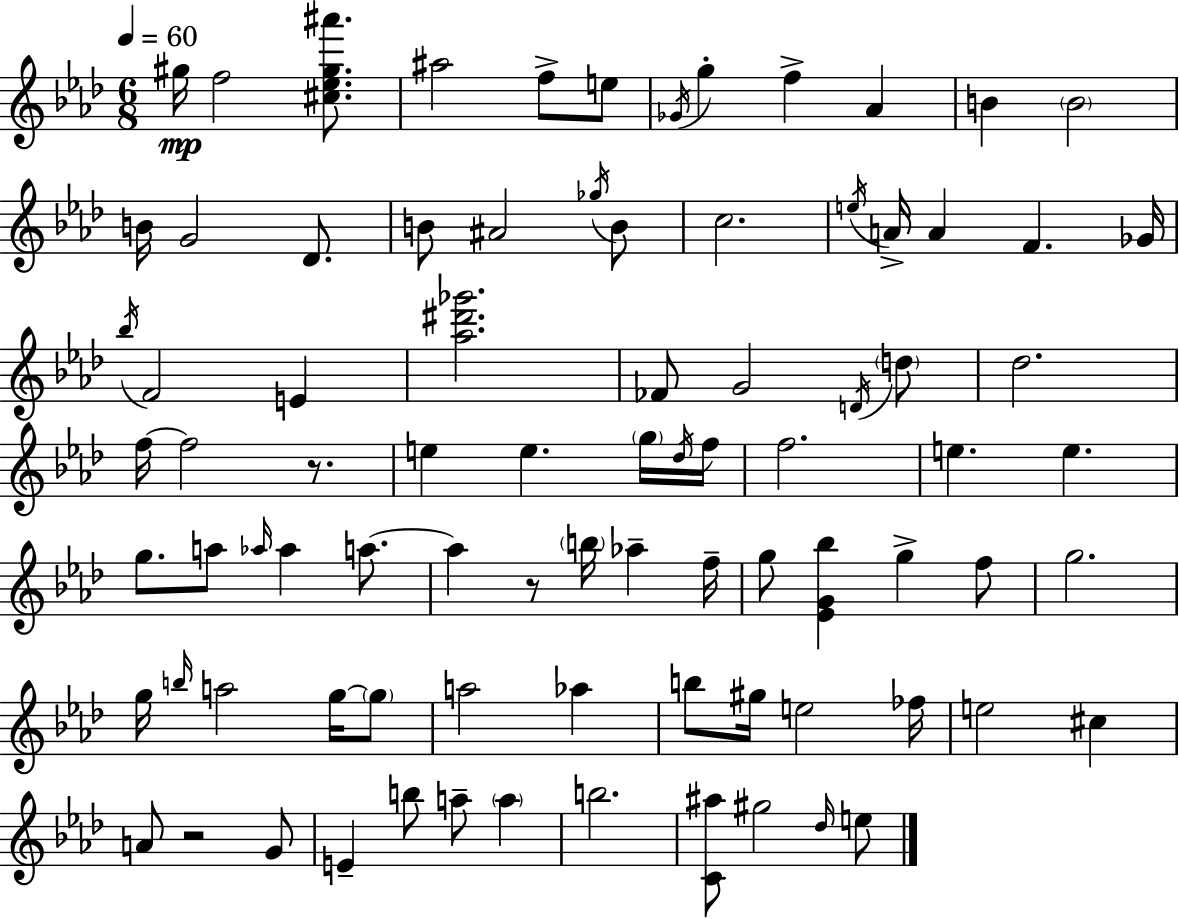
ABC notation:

X:1
T:
M:6/8
L:1/8
Q:1/4=60
K:Fm
!mp!^g/2 f4 [^ce^g^a']3/2 | ^a4 !accent!f =e | {/_G/2} .=g2 !accent!f2 A2 | =B2 =B4 |
=B/2 G4 D3/2 | =B ^A4 {/_g/2} =B | c6 | {/=e/2} !accent!=A/2 =A2 F3 _G/2 |
{/b/2} F4 =E2 | [a^d'_g']6 | _F G4 {/=D/2} =d | d6 |
f/2- f4 z3/2 | =e2 =e3 g/2 {/d/2} f/2 | f6 | =e3 =e3 |
g3/2 =a {_a/2} _a2 =a3/2- | =a2 z =b/2 !tenuto!_a2 !tenuto!f/2 | g [EGb]2 !accent!g2 f | g6 |
g/2 {=b/2} =a4 g/2- g | =a4 _a2 | =b ^g/2 =e4 _f/2 | =e4 ^c2 |
=A z4 G | !tenuto!=E2 =b !tenuto!=a =a2 | =b6 | [C^a] ^g4 {d/2} =e |]